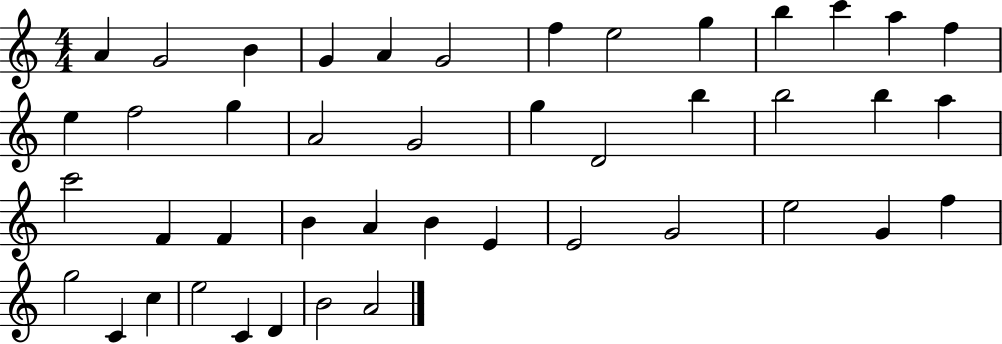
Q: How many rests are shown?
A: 0